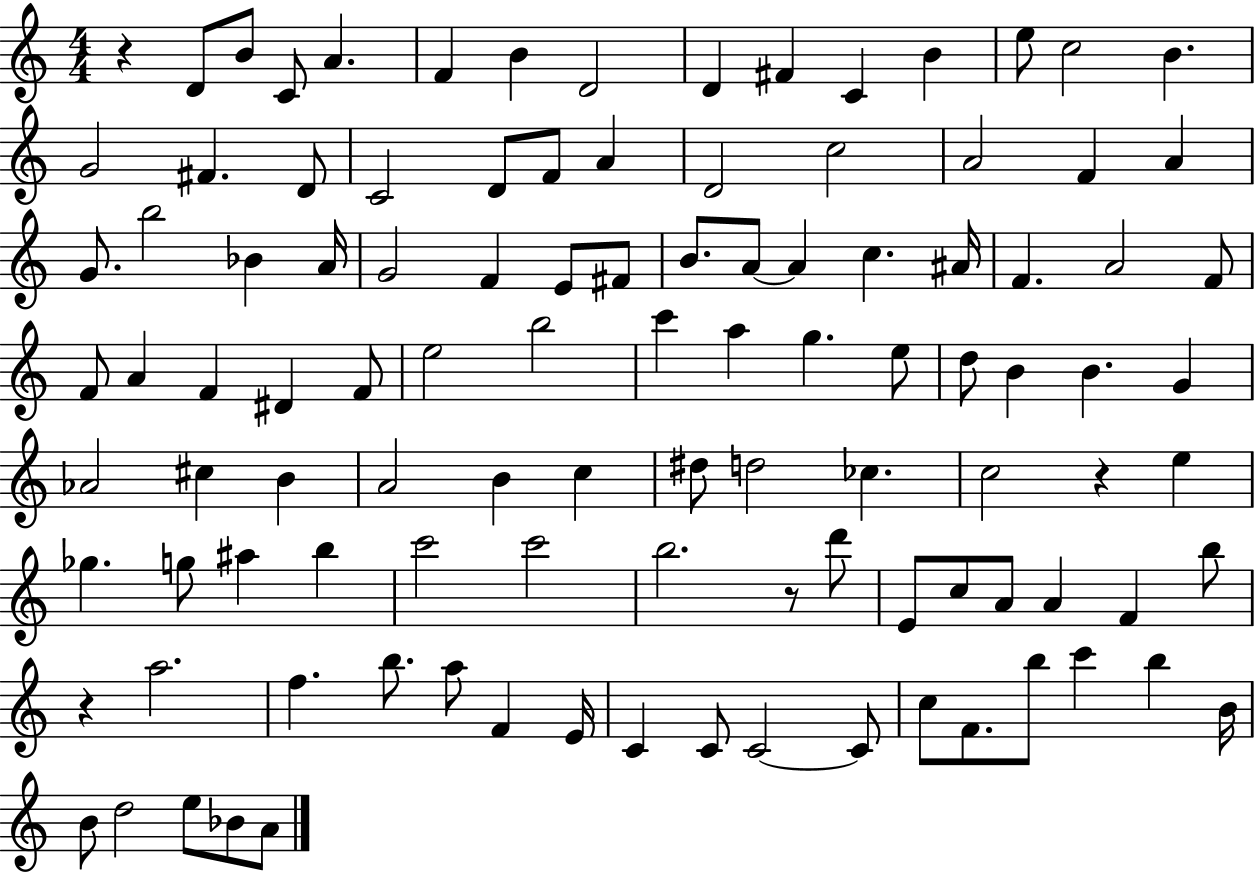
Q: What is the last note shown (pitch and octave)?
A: A4